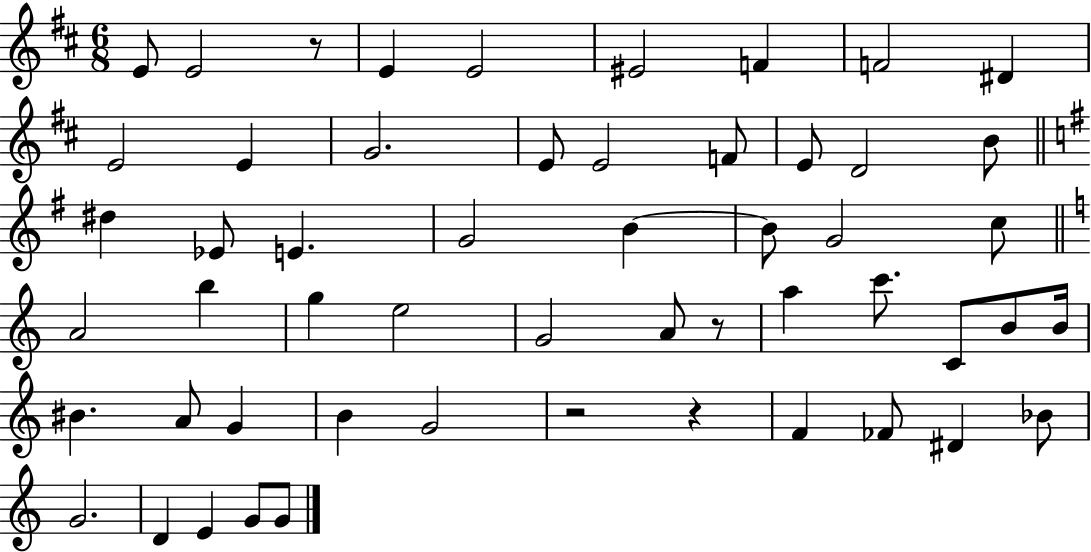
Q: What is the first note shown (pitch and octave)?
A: E4